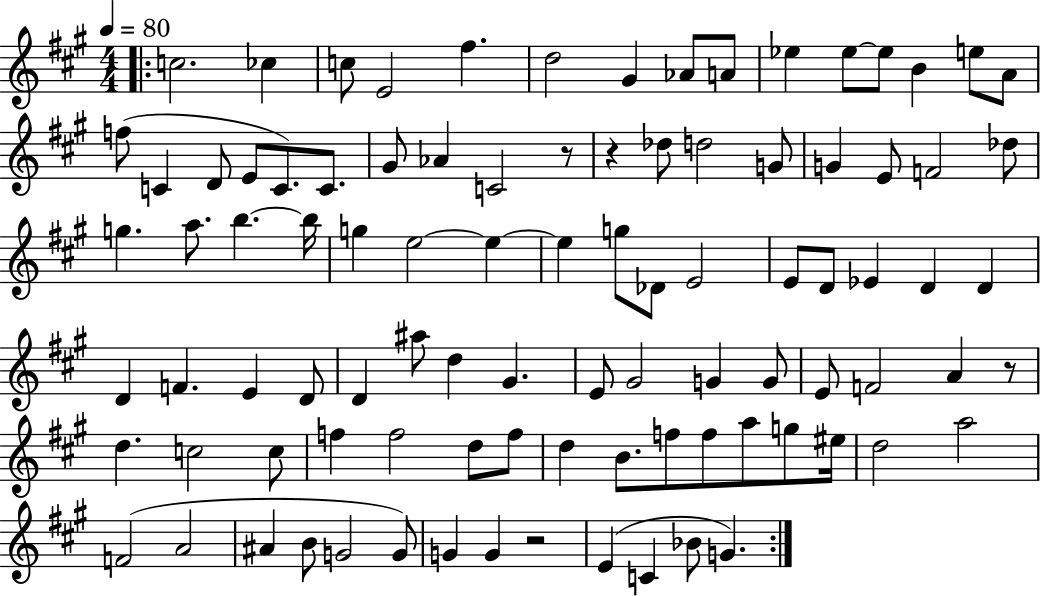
{
  \clef treble
  \numericTimeSignature
  \time 4/4
  \key a \major
  \tempo 4 = 80
  \repeat volta 2 { \bar ".|:" c''2. ces''4 | c''8 e'2 fis''4. | d''2 gis'4 aes'8 a'8 | ees''4 ees''8~ ees''8 b'4 e''8 a'8 | \break f''8( c'4 d'8 e'8 c'8.) c'8. | gis'8 aes'4 c'2 r8 | r4 des''8 d''2 g'8 | g'4 e'8 f'2 des''8 | \break g''4. a''8. b''4.~ b''16 | g''4 e''2~ e''4~ | e''4 g''8 des'8 e'2 | e'8 d'8 ees'4 d'4 d'4 | \break d'4 f'4. e'4 d'8 | d'4 ais''8 d''4 gis'4. | e'8 gis'2 g'4 g'8 | e'8 f'2 a'4 r8 | \break d''4. c''2 c''8 | f''4 f''2 d''8 f''8 | d''4 b'8. f''8 f''8 a''8 g''8 eis''16 | d''2 a''2 | \break f'2( a'2 | ais'4 b'8 g'2 g'8) | g'4 g'4 r2 | e'4( c'4 bes'8 g'4.) | \break }
}